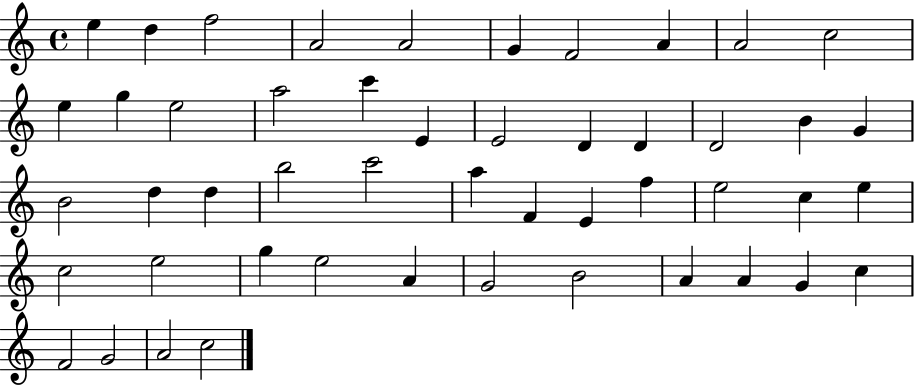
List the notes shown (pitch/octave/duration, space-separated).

E5/q D5/q F5/h A4/h A4/h G4/q F4/h A4/q A4/h C5/h E5/q G5/q E5/h A5/h C6/q E4/q E4/h D4/q D4/q D4/h B4/q G4/q B4/h D5/q D5/q B5/h C6/h A5/q F4/q E4/q F5/q E5/h C5/q E5/q C5/h E5/h G5/q E5/h A4/q G4/h B4/h A4/q A4/q G4/q C5/q F4/h G4/h A4/h C5/h